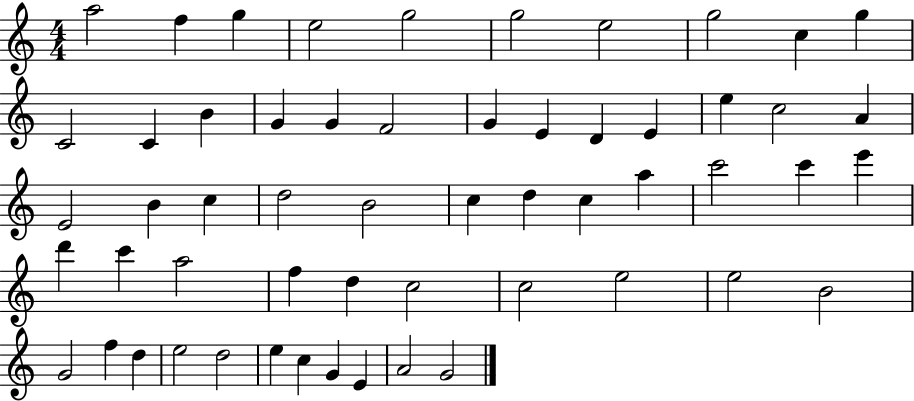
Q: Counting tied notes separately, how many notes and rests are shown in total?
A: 56